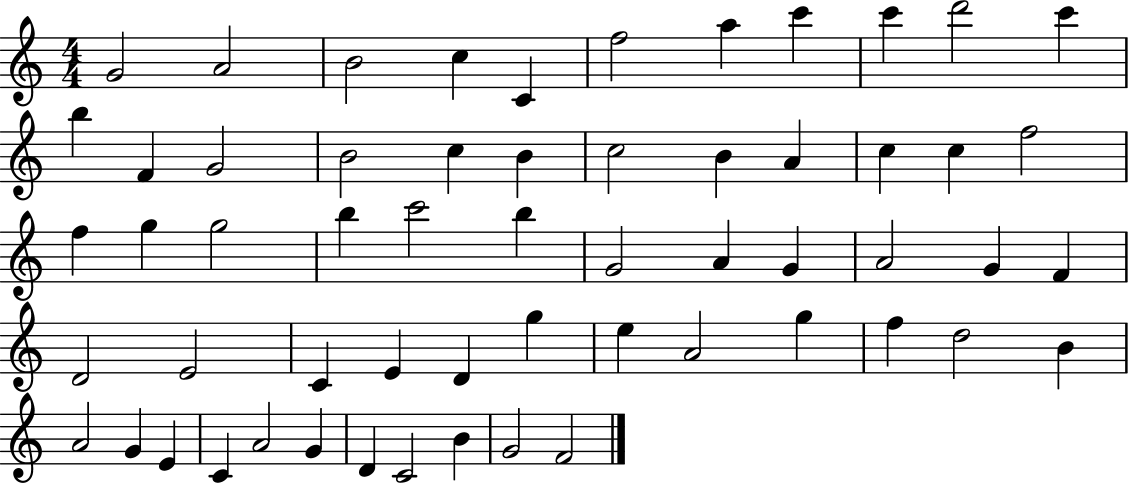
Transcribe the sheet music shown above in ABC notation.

X:1
T:
M:4/4
L:1/8
K:C
G4 A4 | B4 c2 C2 | f4 a2 c'2 | c'2 d'4 c'2 |
b2 F2 G4 | B4 c2 B2 | c4 B2 A2 | c2 c2 f4 |
f2 g2 g4 | b2 c'4 b2 | G4 A2 G2 | A4 G2 F2 |
D4 E4 | C2 E2 D2 g2 | e2 A4 g2 | f2 d4 B2 |
A4 G2 E2 | C2 A4 G2 | D2 C4 B2 | G4 F4 |]